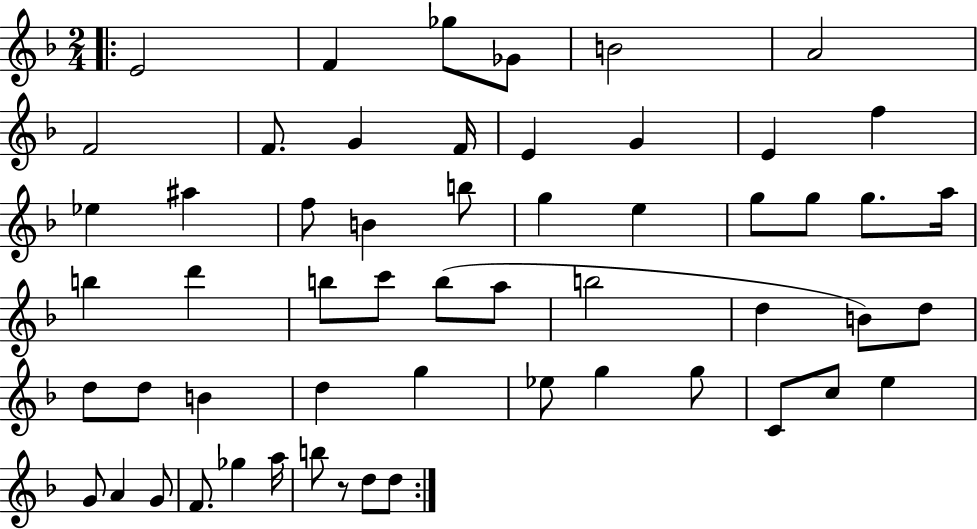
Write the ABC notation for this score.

X:1
T:
M:2/4
L:1/8
K:F
|: E4 | F2 _g _G | =B4 | A4 |
F4 | F3/2 G2 F/2 | E2 G2 | E2 f2 |
_e2 ^a2 | f =B2 =b | g2 e2 | g g g3/2 a/2 |
=b2 d'2 | =b c' (=b a | =b4 | d2 =B) d |
d d =B2 | d2 g2 | _e g2 g | C c e2 |
G A2 G | F3/2 _g2 a/2 | =b z d d :|